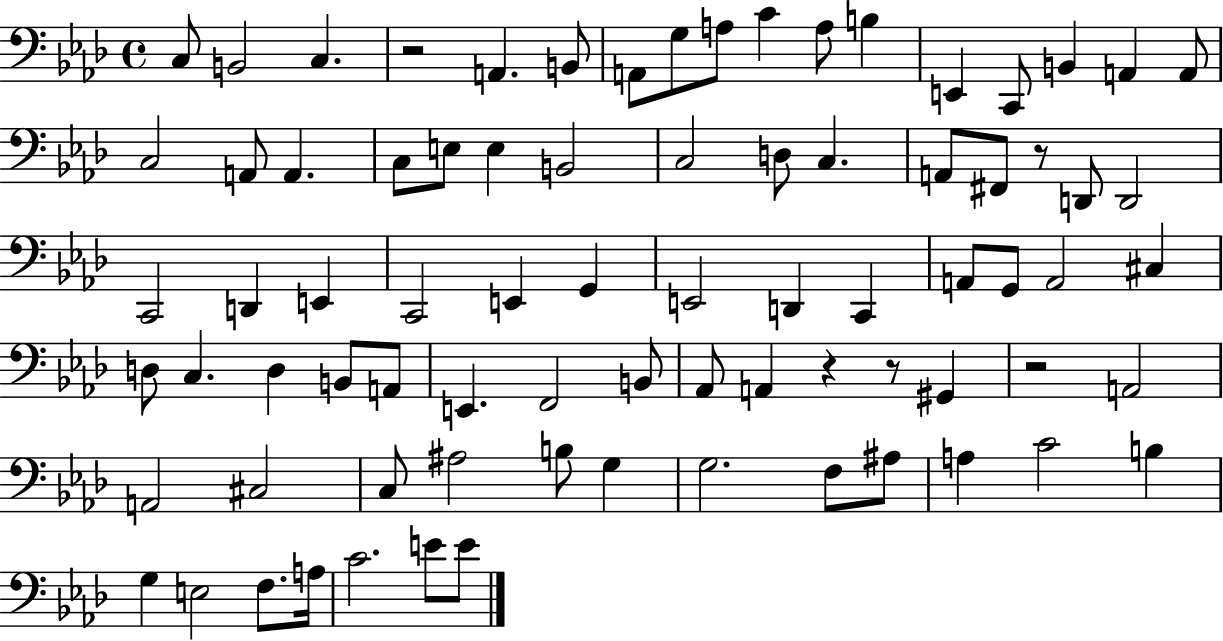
C3/e B2/h C3/q. R/h A2/q. B2/e A2/e G3/e A3/e C4/q A3/e B3/q E2/q C2/e B2/q A2/q A2/e C3/h A2/e A2/q. C3/e E3/e E3/q B2/h C3/h D3/e C3/q. A2/e F#2/e R/e D2/e D2/h C2/h D2/q E2/q C2/h E2/q G2/q E2/h D2/q C2/q A2/e G2/e A2/h C#3/q D3/e C3/q. D3/q B2/e A2/e E2/q. F2/h B2/e Ab2/e A2/q R/q R/e G#2/q R/h A2/h A2/h C#3/h C3/e A#3/h B3/e G3/q G3/h. F3/e A#3/e A3/q C4/h B3/q G3/q E3/h F3/e. A3/s C4/h. E4/e E4/e